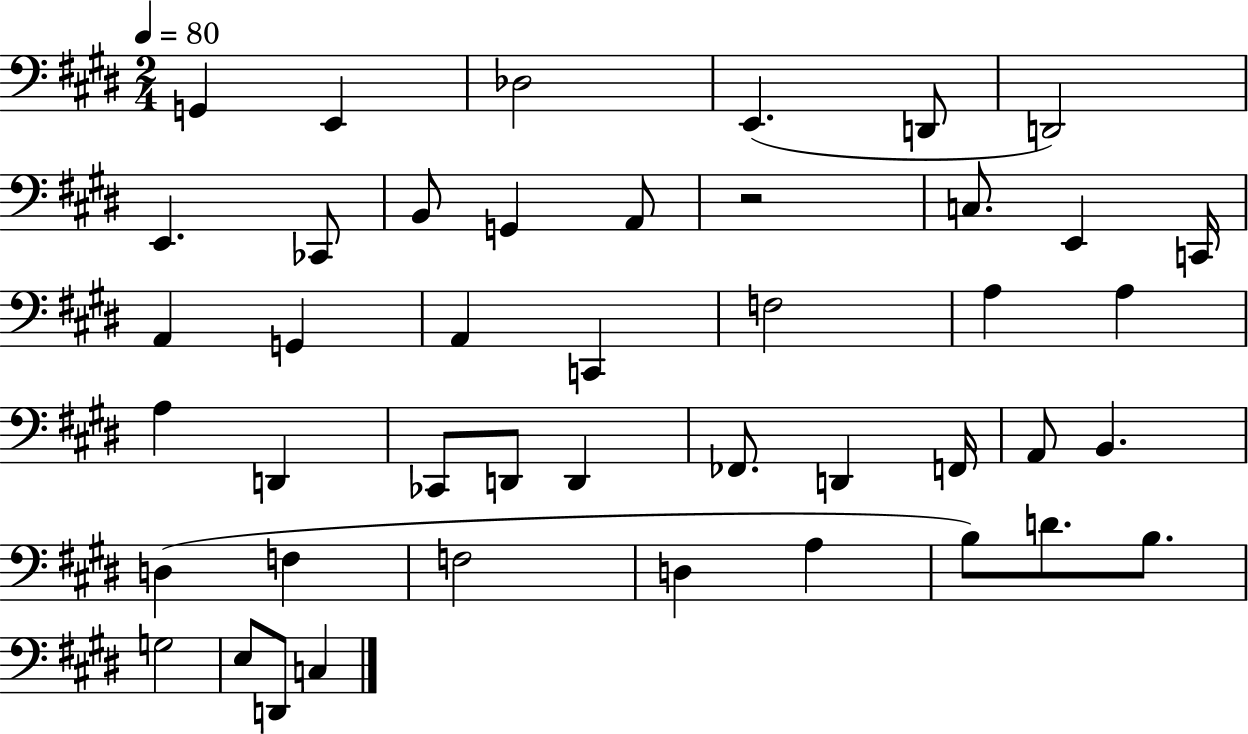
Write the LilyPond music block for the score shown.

{
  \clef bass
  \numericTimeSignature
  \time 2/4
  \key e \major
  \tempo 4 = 80
  g,4 e,4 | des2 | e,4.( d,8 | d,2) | \break e,4. ces,8 | b,8 g,4 a,8 | r2 | c8. e,4 c,16 | \break a,4 g,4 | a,4 c,4 | f2 | a4 a4 | \break a4 d,4 | ces,8 d,8 d,4 | fes,8. d,4 f,16 | a,8 b,4. | \break d4( f4 | f2 | d4 a4 | b8) d'8. b8. | \break g2 | e8 d,8 c4 | \bar "|."
}